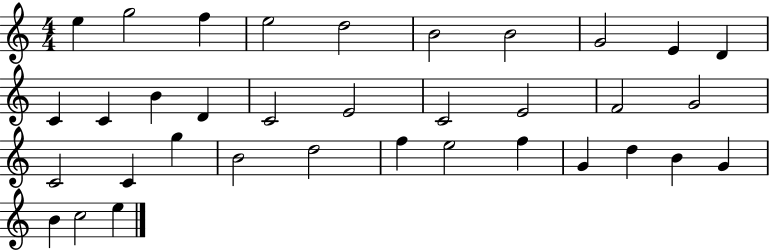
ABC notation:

X:1
T:
M:4/4
L:1/8
K:C
e2 g4 f2 | e4 d4 | B4 B4 | G4 E2 D2 |
C2 C2 B2 D2 | C4 E4 | C4 E4 | F4 G4 |
C4 C2 g2 | B4 d4 | f2 e4 f2 | G2 d2 B2 G2 |
B2 c4 e2 |]